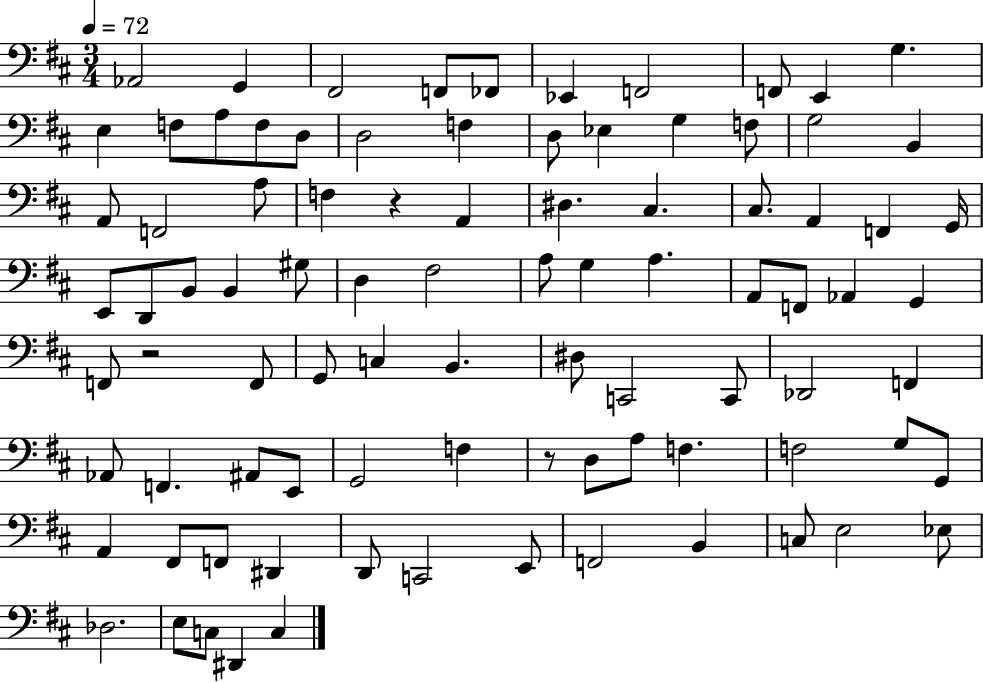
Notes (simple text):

Ab2/h G2/q F#2/h F2/e Fb2/e Eb2/q F2/h F2/e E2/q G3/q. E3/q F3/e A3/e F3/e D3/e D3/h F3/q D3/e Eb3/q G3/q F3/e G3/h B2/q A2/e F2/h A3/e F3/q R/q A2/q D#3/q. C#3/q. C#3/e. A2/q F2/q G2/s E2/e D2/e B2/e B2/q G#3/e D3/q F#3/h A3/e G3/q A3/q. A2/e F2/e Ab2/q G2/q F2/e R/h F2/e G2/e C3/q B2/q. D#3/e C2/h C2/e Db2/h F2/q Ab2/e F2/q. A#2/e E2/e G2/h F3/q R/e D3/e A3/e F3/q. F3/h G3/e G2/e A2/q F#2/e F2/e D#2/q D2/e C2/h E2/e F2/h B2/q C3/e E3/h Eb3/e Db3/h. E3/e C3/e D#2/q C3/q